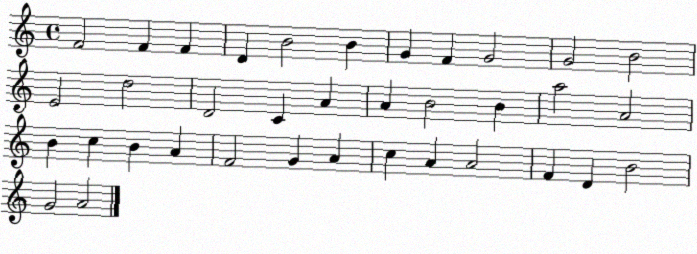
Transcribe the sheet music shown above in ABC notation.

X:1
T:
M:C
L:1/8
K:C
F4 F2 F2 | D2 B4 B2 | G2 F2 G4 | G4 B4 |
E4 d4 | D4 C2 A2 | A2 B4 B2 | a4 A4 |
B2 c2 B2 A2 | F4 G2 A2 | c2 A2 A4 | F2 D2 B4 |
G4 A4 |]